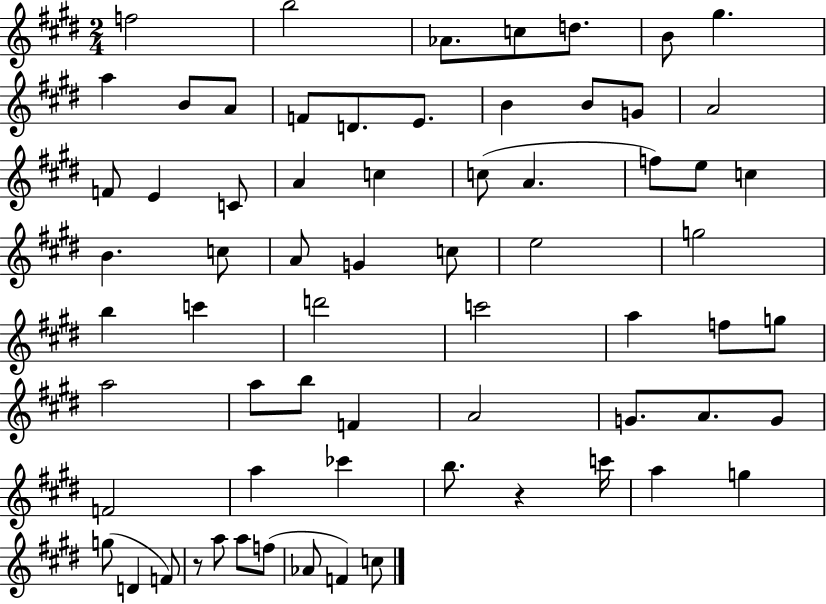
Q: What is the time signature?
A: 2/4